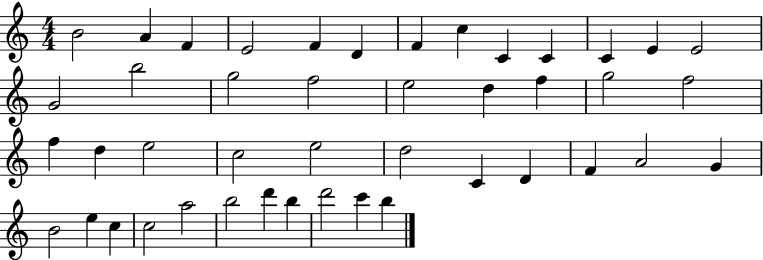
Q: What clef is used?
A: treble